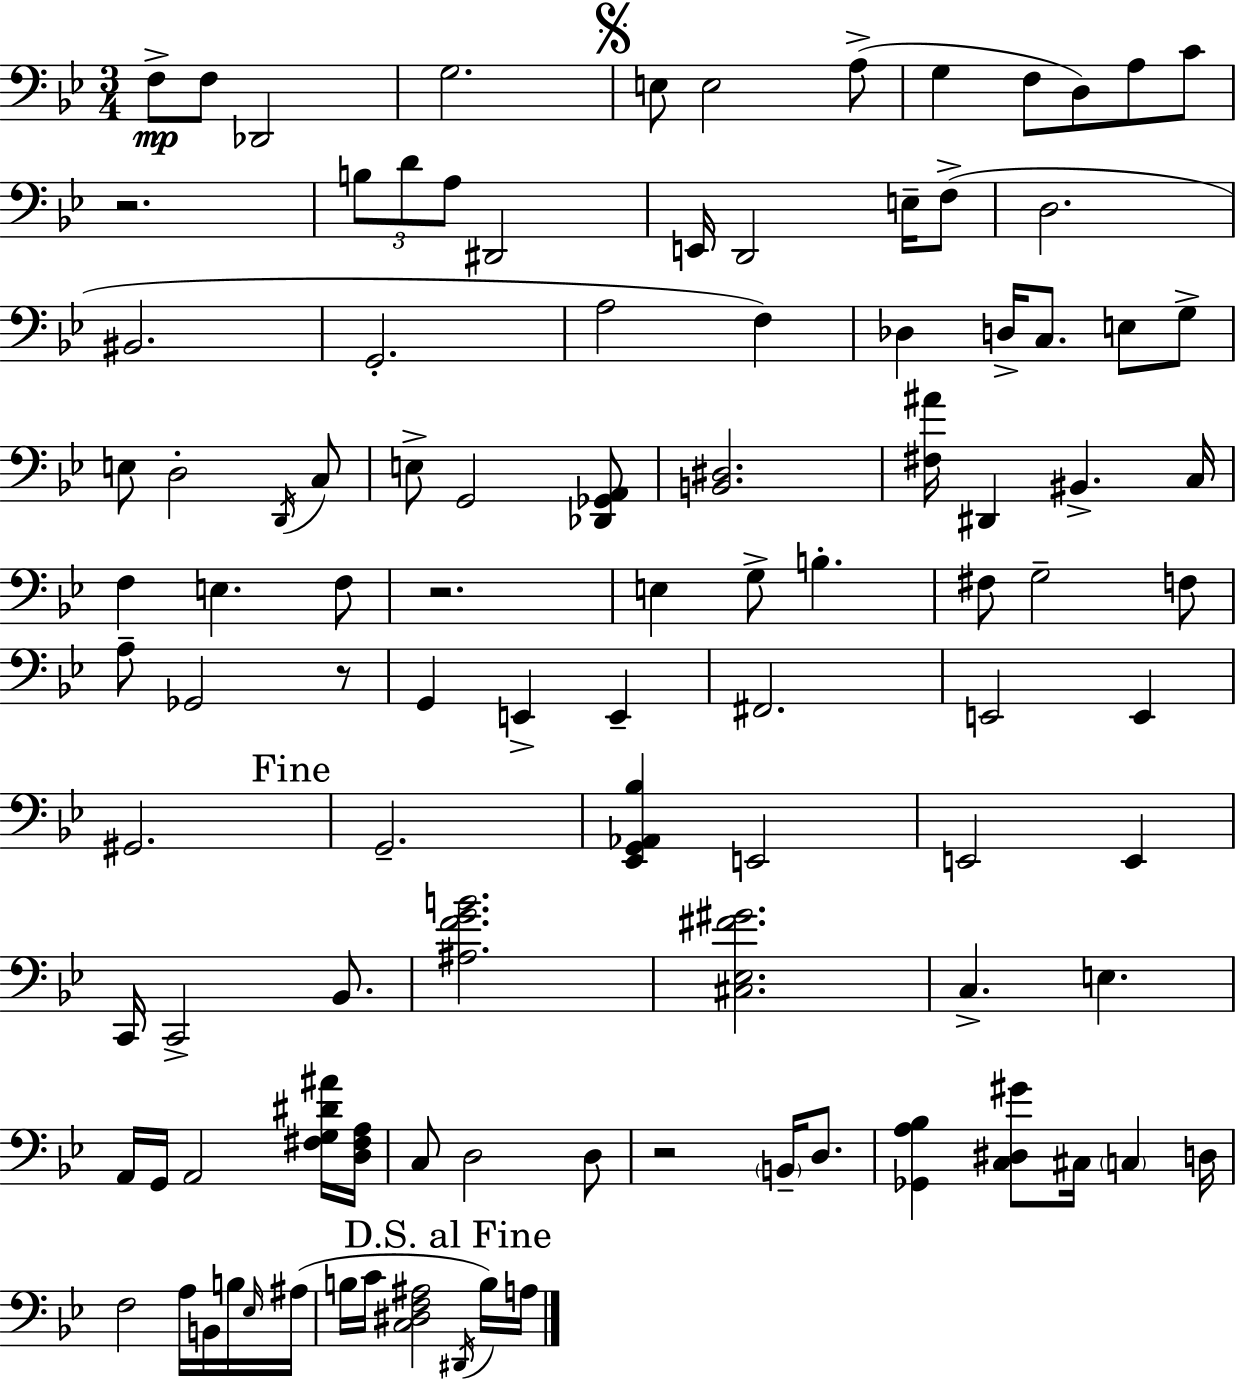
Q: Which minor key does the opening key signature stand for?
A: G minor